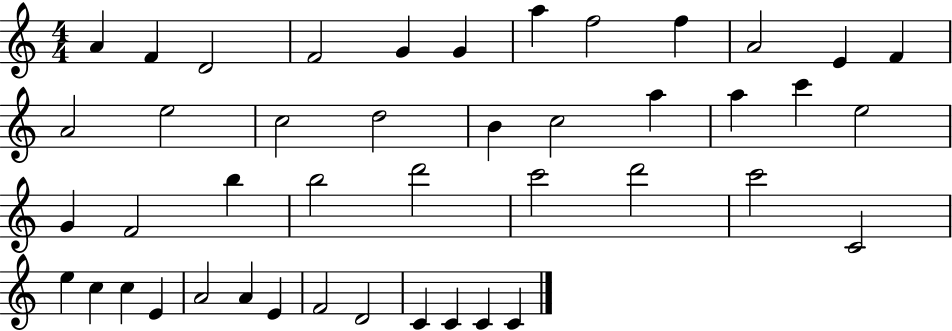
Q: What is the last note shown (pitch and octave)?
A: C4